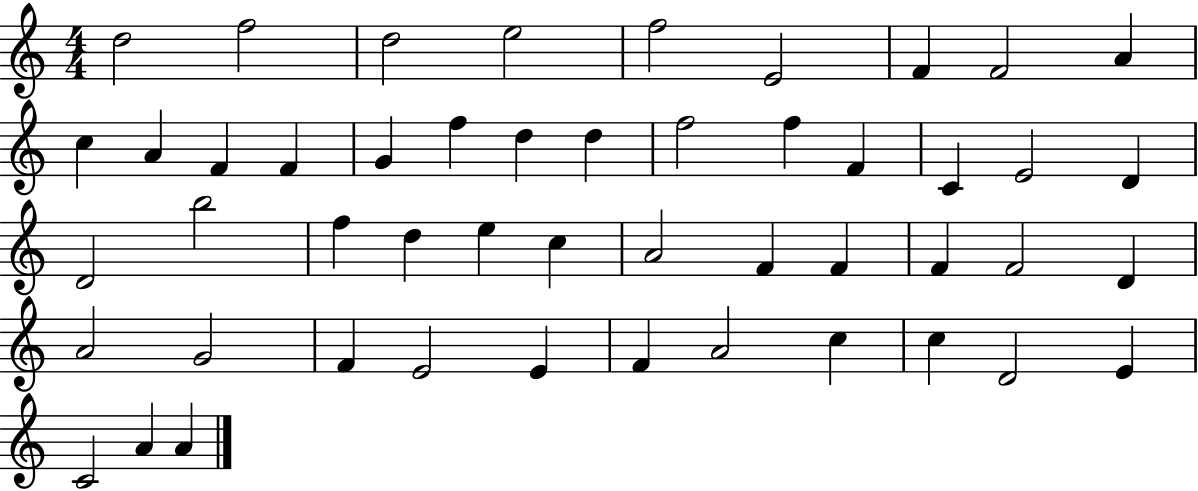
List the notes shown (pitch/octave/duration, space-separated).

D5/h F5/h D5/h E5/h F5/h E4/h F4/q F4/h A4/q C5/q A4/q F4/q F4/q G4/q F5/q D5/q D5/q F5/h F5/q F4/q C4/q E4/h D4/q D4/h B5/h F5/q D5/q E5/q C5/q A4/h F4/q F4/q F4/q F4/h D4/q A4/h G4/h F4/q E4/h E4/q F4/q A4/h C5/q C5/q D4/h E4/q C4/h A4/q A4/q